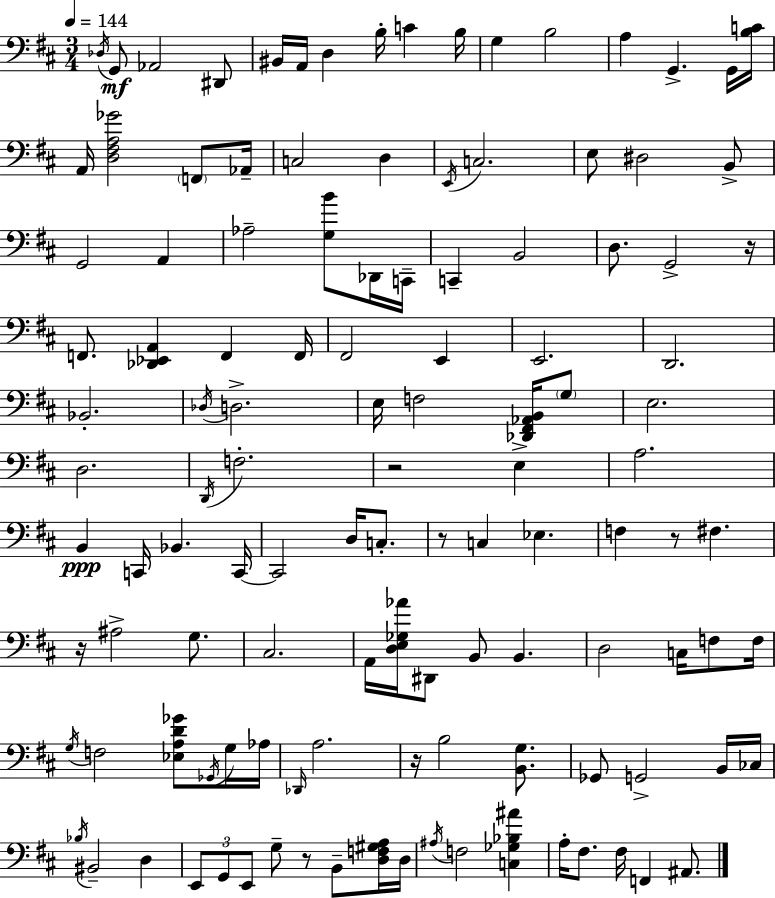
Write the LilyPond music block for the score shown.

{
  \clef bass
  \numericTimeSignature
  \time 3/4
  \key d \major
  \tempo 4 = 144
  \acciaccatura { des16 }\mf g,8 aes,2 dis,8 | bis,16 a,16 d4 b16-. c'4 b16 | g4 b2 | a4 g,4.-> g,16 <b c'>16 | \break a,16 <d fis a ges'>2 \parenthesize f,8 aes,16-- | c2 d4 | \acciaccatura { e,16 } c2. | e8 dis2 b,8-> | \break g,2 a,4 | aes2-- <g b'>8 des,16 c,16-- | c,4-- b,2 | d8. g,2-> r16 | \break f,8. <des, ees, a,>4 f,4 f,16 | fis,2 e,4 | e,2. | d,2. | \break bes,2.-. | \acciaccatura { des16 } d2.-> | e16 f2 <des, fis, aes, b,>16 \parenthesize g8 | e2. | \break d2. | \acciaccatura { d,16 } f2.-. | r2 e4-> | a2. | \break b,4\ppp c,16 bes,4. c,16~ | c,2 d16 c8.-. | r8 c4 ees4. | f4 r8 fis4. | \break r16 ais2-> g8. | cis2. | a,16 <d e ges aes'>16 dis,8 b,8 b,4. | d2 c16 f8 f16 | \break \acciaccatura { g16 } f2 <ees a d' ges'>8 \acciaccatura { ges,16 } g16 aes16 | \grace { des,16 } a2. | r16 b2 <b, g>8. | ges,8 g,2-> b,16 ces16 | \break \acciaccatura { bes16 } bis,2-- d4 | \tuplet 3/2 { e,8 g,8 e,8 } g8-- r8 b,8-- <d f gis a>16 d16 | \acciaccatura { ais16 } f2 <c ges bes ais'>4 | a16-. fis8. fis16 f,4 ais,8. | \break \bar "|."
}